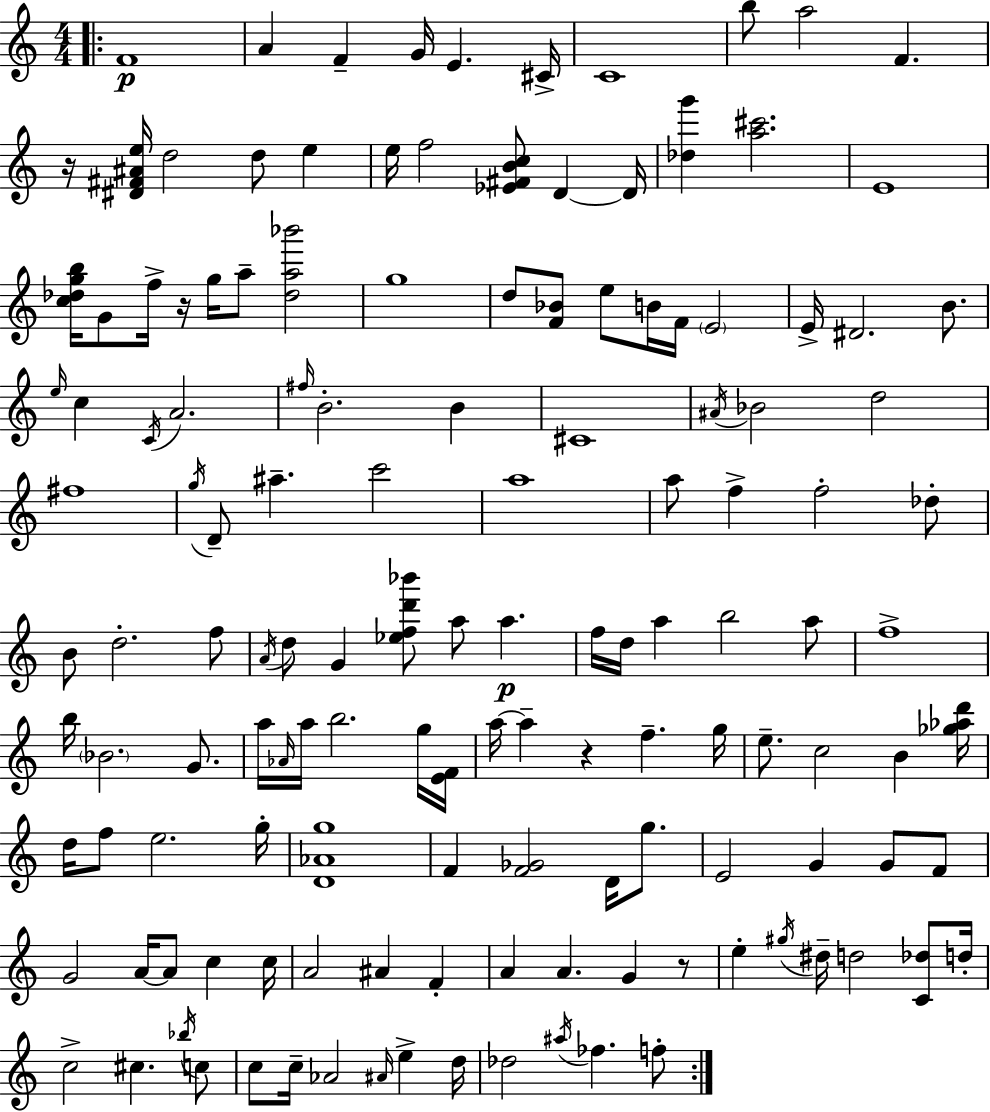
F4/w A4/q F4/q G4/s E4/q. C#4/s C4/w B5/e A5/h F4/q. R/s [D#4,F#4,A#4,E5]/s D5/h D5/e E5/q E5/s F5/h [Eb4,F#4,B4,C5]/e D4/q D4/s [Db5,G6]/q [A5,C#6]/h. E4/w [C5,Db5,G5,B5]/s G4/e F5/s R/s G5/s A5/e [Db5,A5,Bb6]/h G5/w D5/e [F4,Bb4]/e E5/e B4/s F4/s E4/h E4/s D#4/h. B4/e. {E5/s} C5/q {C4/s} A4/h. {F#5/s} B4/h. B4/q C#4/w {A#4/s} Bb4/h D5/h F#5/w {G5/s} D4/e A#5/q. C6/h A5/w A5/e F5/q F5/h Db5/e B4/e D5/h. F5/e {A4/s} D5/e G4/q [Eb5,F5,D6,Bb6]/e A5/e A5/q. F5/s D5/s A5/q B5/h A5/e F5/w B5/s Bb4/h. G4/e. A5/s {Ab4/s} A5/s B5/h. G5/s [E4,F4]/s A5/s A5/q R/q F5/q. G5/s E5/e. C5/h B4/q [Gb5,Ab5,D6]/s D5/s F5/e E5/h. G5/s [D4,Ab4,G5]/w F4/q [F4,Gb4]/h D4/s G5/e. E4/h G4/q G4/e F4/e G4/h A4/s A4/e C5/q C5/s A4/h A#4/q F4/q A4/q A4/q. G4/q R/e E5/q {G#5/s} D#5/s D5/h [C4,Db5]/e D5/s C5/h C#5/q. {Bb5/s} C5/e C5/e C5/s Ab4/h {A#4/s} E5/q D5/s Db5/h {A#5/s} Fb5/q. F5/e